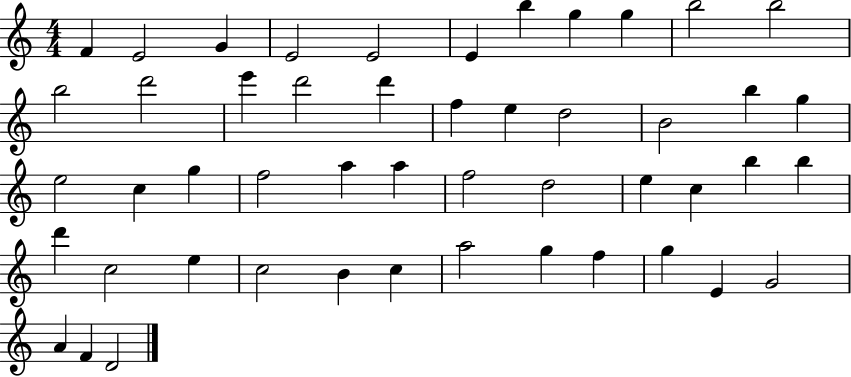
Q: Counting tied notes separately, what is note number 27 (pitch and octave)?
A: A5